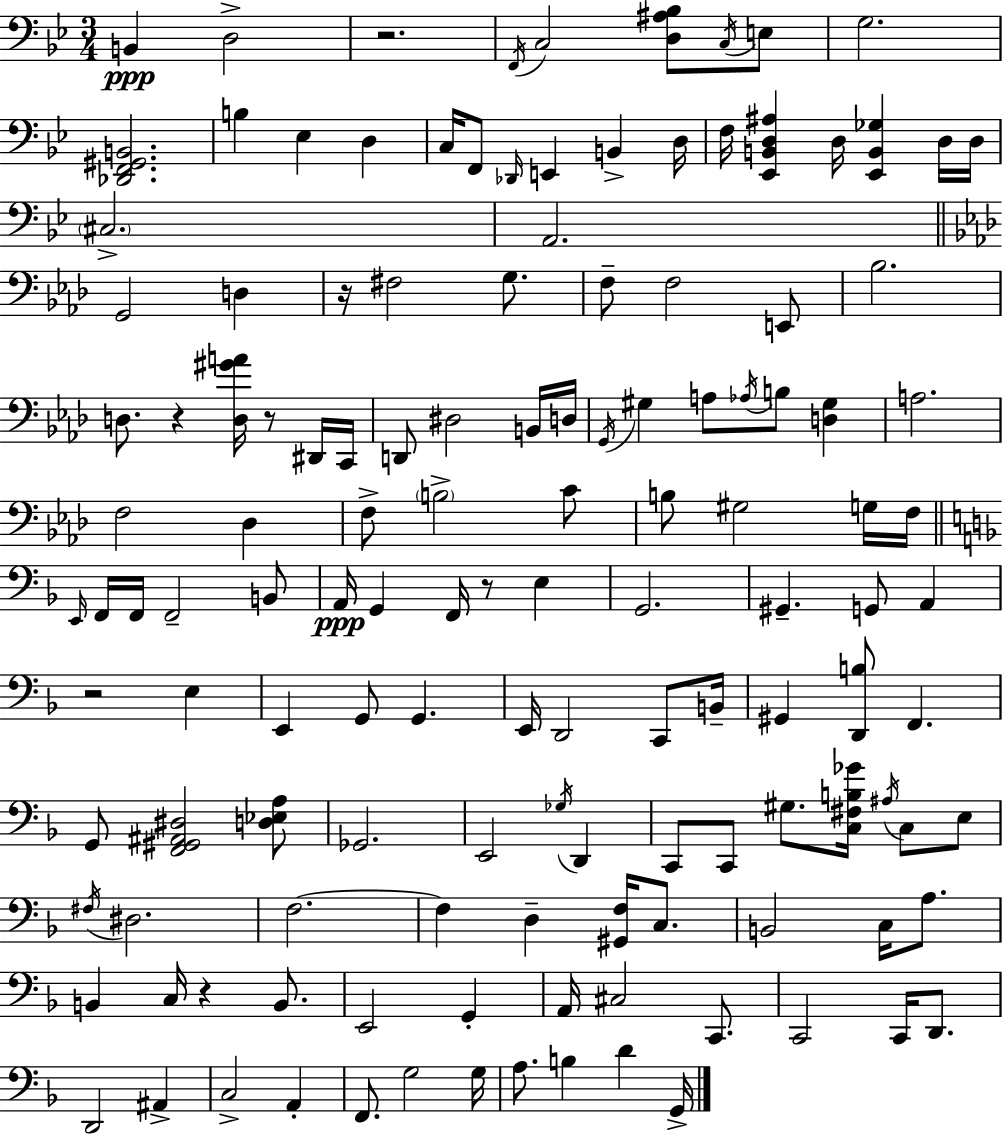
X:1
T:
M:3/4
L:1/8
K:Gm clef=bass
!ppp!=B,,2 !accent!D,4 | z6 | {/F,,/2} C,4 [D,^A,B,] {/C,/2} =E, | G,6 |
[_D,,F,,^G,,=B,,]6 | =B,2 E,2 D,2 | C,/2 F,, {_D,,/2} =E,,2 !accent!=B,,2 =D,/2 | F,/2 [E,,=B,,D,^A,]2 D,/2 [E,,=B,,_G,]2 D,/2 D,/2 |
!accent!^C,6 | A,,6 ||
K:Ab clef=bass
G,,4 =D,2 | z/2 ^F,4 G,3/2 | !tenuto!F, F,4 =E,, | B,6 |
=D,3/2 z2 [=D,^G=A]/2 z ^D,,/2 C,,/2 | =D,, ^D,4 =B,,/2 =D,/2 | {/G,,/2} ^G,2 =A, {/_A,/2} =B, [=D,^G,]2 | =A,6 |
F,4 D,2 | !accent!F, !accent!=B,4 C | =B, ^G,4 =G,/2 F,/2 ||
K:F clef=bass
{E,,/2} F,,/2 F,,/2 !tenuto!F,,4 =B,, | !ppp!A,,/2 G,,2 F,,/2 z E,2 | G,,6 | !tenuto!^G,,3 =G,, A,,2 |
z4 E,2 | E,,2 G,, G,,3 | E,,/2 D,,4 C,, !tenuto!=B,,/2 | ^G,,2 [D,,=B,] F,,3 |
G,, [F,,^G,,^A,,^D,]4 [=D,_E,=A,] | _G,,6 | E,,4 {/_G,/2} D,,2 | C,, C,, ^G,3/2 [C,^F,=B,_G]/2 {/^A,/2} C, E, |
{/^F,/2} ^D,6 | F,6- | F,2 !tenuto!D,2 [^G,,F,]/2 C,3/2 | =B,,4 C,/2 A,3/2 |
=B,,2 C,/2 z2 =B,,3/2 | E,,4 .G,,2 | A,,/2 ^C,4 =C,,3/2 | C,,4 C,,/2 D,,3/2 |
D,,4 !accent!^A,,2 | !accent!C,4 .A,,2 | F,,3/2 G,4 G,/2 | A,3/2 =B,2 D2 !accent!G,,/2 |]